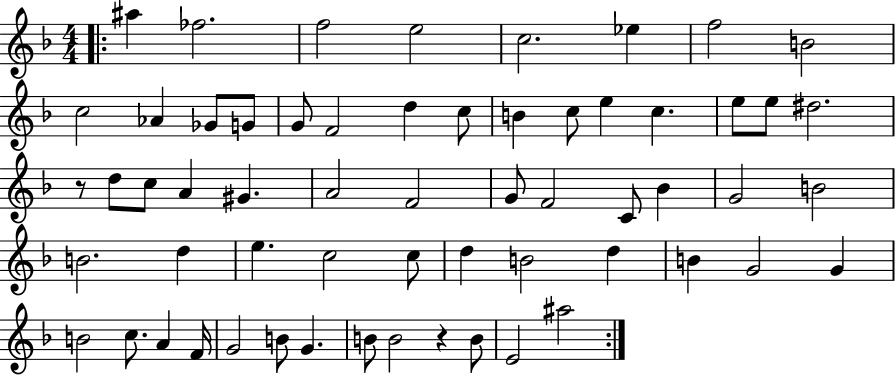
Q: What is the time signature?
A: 4/4